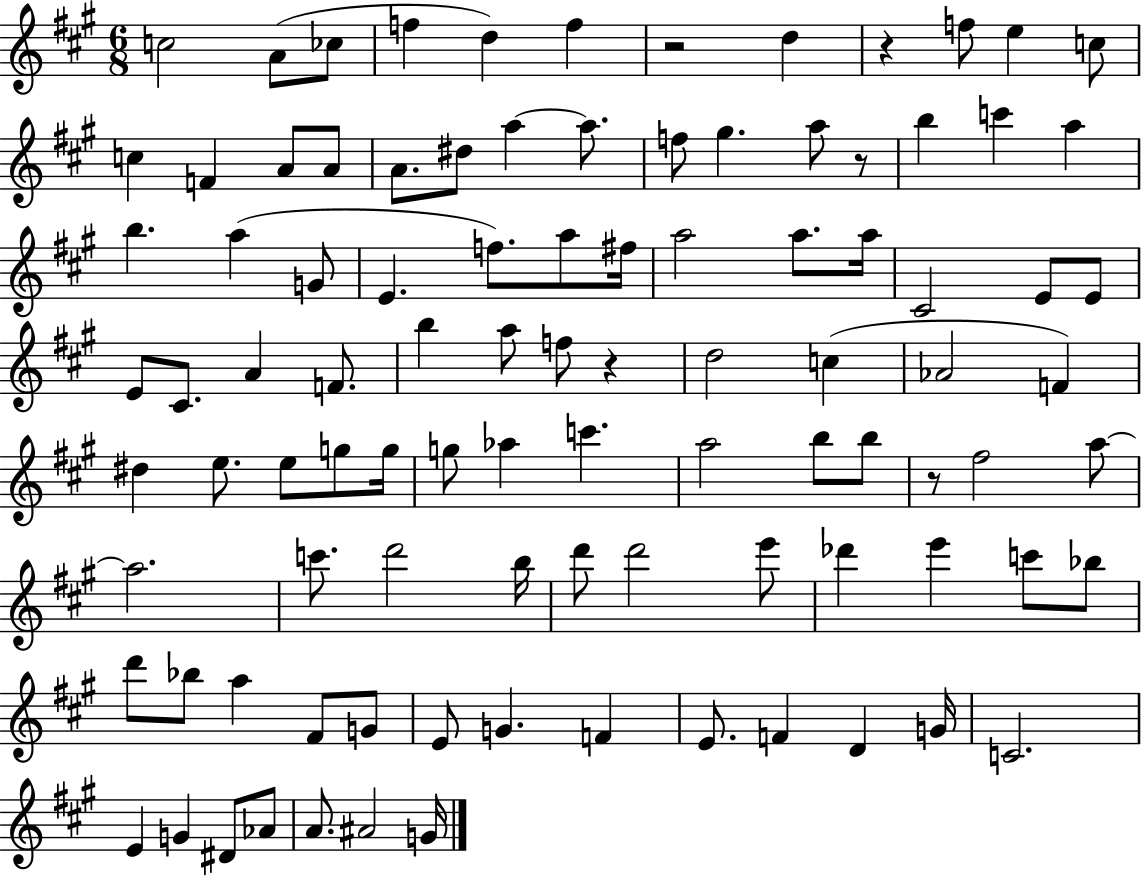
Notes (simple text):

C5/h A4/e Cb5/e F5/q D5/q F5/q R/h D5/q R/q F5/e E5/q C5/e C5/q F4/q A4/e A4/e A4/e. D#5/e A5/q A5/e. F5/e G#5/q. A5/e R/e B5/q C6/q A5/q B5/q. A5/q G4/e E4/q. F5/e. A5/e F#5/s A5/h A5/e. A5/s C#4/h E4/e E4/e E4/e C#4/e. A4/q F4/e. B5/q A5/e F5/e R/q D5/h C5/q Ab4/h F4/q D#5/q E5/e. E5/e G5/e G5/s G5/e Ab5/q C6/q. A5/h B5/e B5/e R/e F#5/h A5/e A5/h. C6/e. D6/h B5/s D6/e D6/h E6/e Db6/q E6/q C6/e Bb5/e D6/e Bb5/e A5/q F#4/e G4/e E4/e G4/q. F4/q E4/e. F4/q D4/q G4/s C4/h. E4/q G4/q D#4/e Ab4/e A4/e. A#4/h G4/s